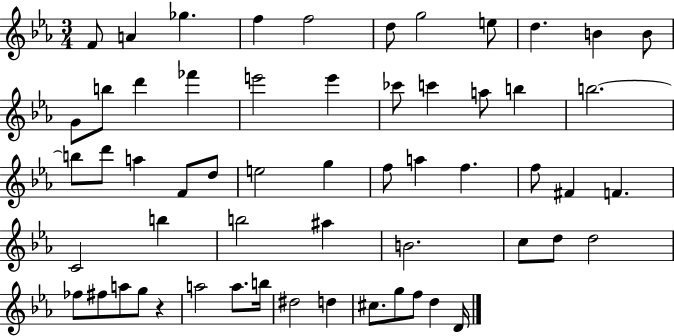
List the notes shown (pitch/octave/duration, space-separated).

F4/e A4/q Gb5/q. F5/q F5/h D5/e G5/h E5/e D5/q. B4/q B4/e G4/e B5/e D6/q Fb6/q E6/h E6/q Cb6/e C6/q A5/e B5/q B5/h. B5/e D6/e A5/q F4/e D5/e E5/h G5/q F5/e A5/q F5/q. F5/e F#4/q F4/q. C4/h B5/q B5/h A#5/q B4/h. C5/e D5/e D5/h Fb5/e F#5/e A5/e G5/e R/q A5/h A5/e. B5/s D#5/h D5/q C#5/e. G5/e F5/e D5/q D4/s